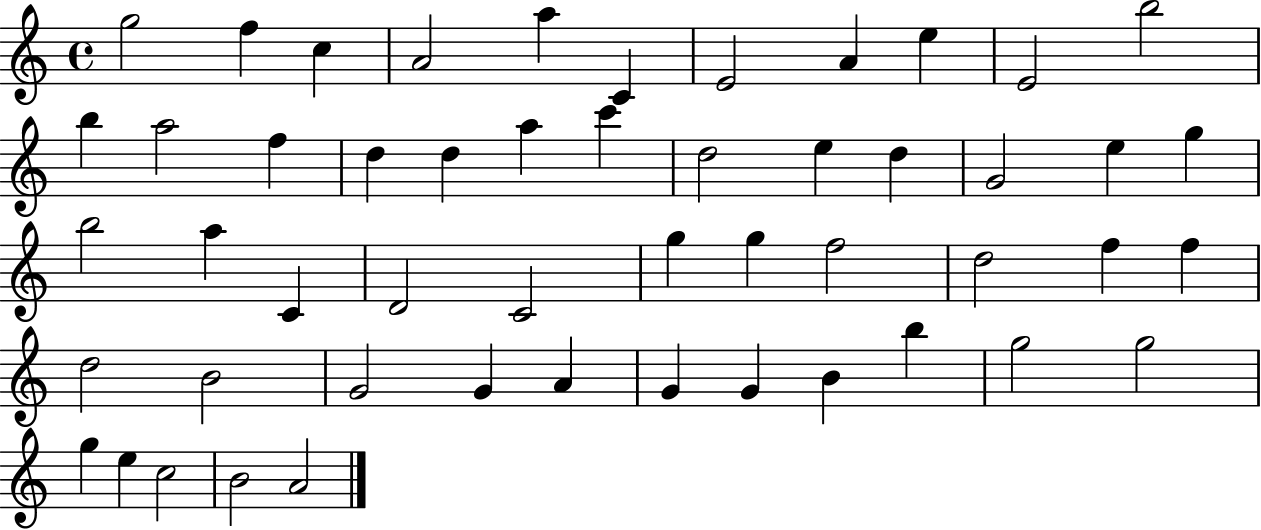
{
  \clef treble
  \time 4/4
  \defaultTimeSignature
  \key c \major
  g''2 f''4 c''4 | a'2 a''4 c'4 | e'2 a'4 e''4 | e'2 b''2 | \break b''4 a''2 f''4 | d''4 d''4 a''4 c'''4 | d''2 e''4 d''4 | g'2 e''4 g''4 | \break b''2 a''4 c'4 | d'2 c'2 | g''4 g''4 f''2 | d''2 f''4 f''4 | \break d''2 b'2 | g'2 g'4 a'4 | g'4 g'4 b'4 b''4 | g''2 g''2 | \break g''4 e''4 c''2 | b'2 a'2 | \bar "|."
}